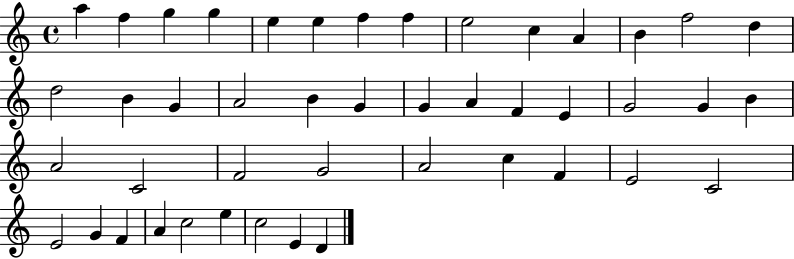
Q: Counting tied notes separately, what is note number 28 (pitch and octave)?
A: A4